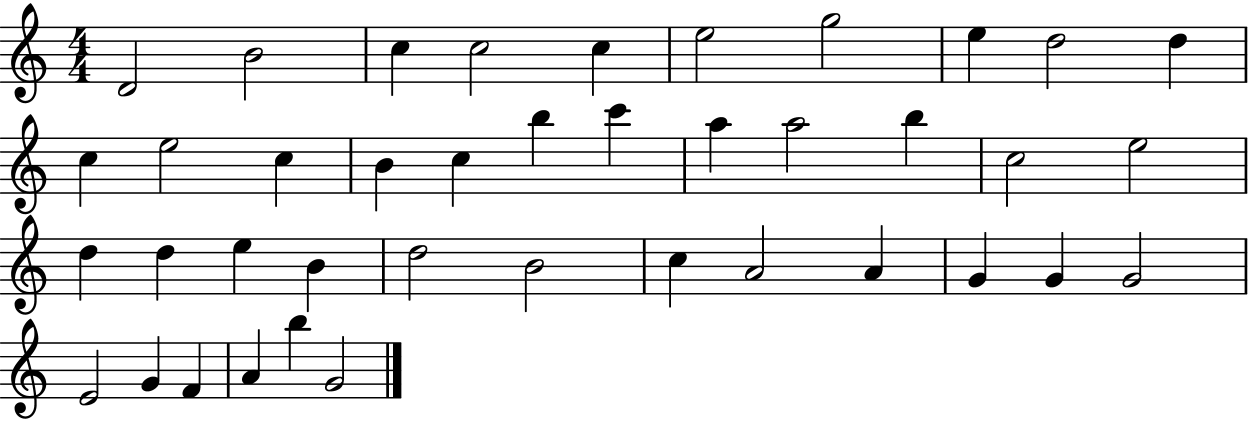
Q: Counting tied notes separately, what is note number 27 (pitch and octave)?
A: D5